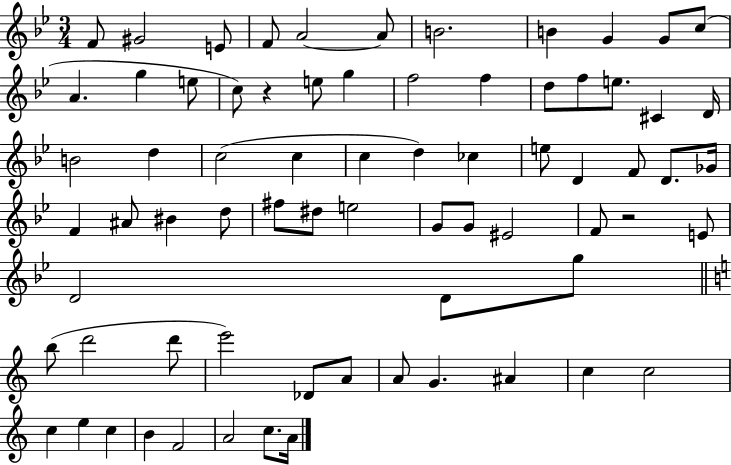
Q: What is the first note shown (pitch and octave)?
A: F4